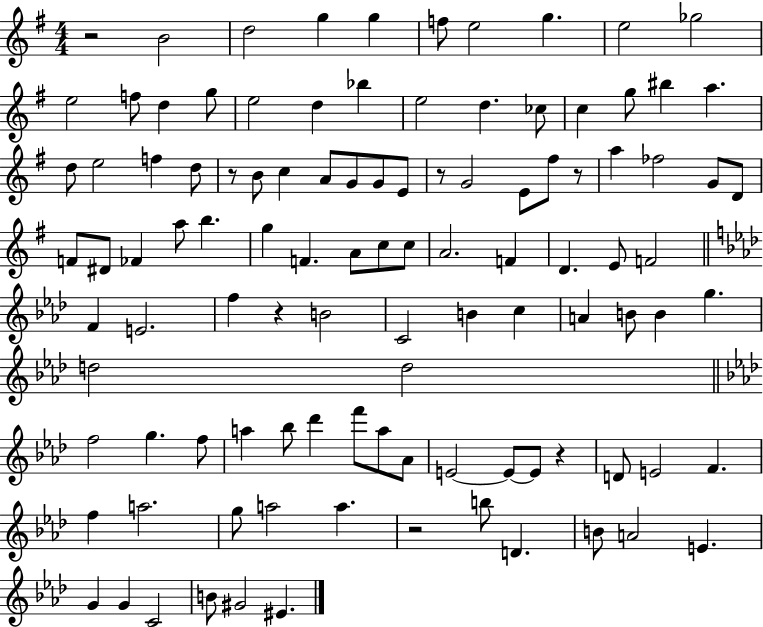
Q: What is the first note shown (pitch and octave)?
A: B4